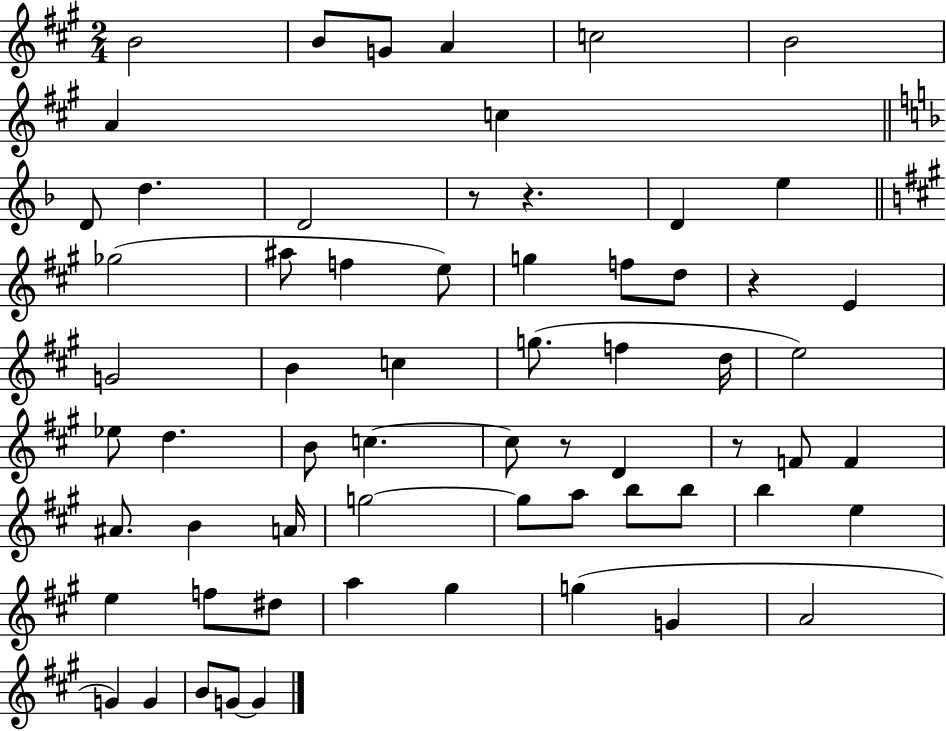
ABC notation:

X:1
T:
M:2/4
L:1/8
K:A
B4 | B =G A2 | =c4 | B4 |
A2 =c2 ||
K:Dm
D d3 | D4 | z z3 | D2 e2 ||
K:A
(_g4 | ^a =f2 e) | =g2 =f d | z2 E2 |
=G4 | B2 =c2 | (=g3/2 =f2 d/2 | e4) |
_e d3 | B =c3- | =c z D2 | z =F =F2 |
^A3/2 B2 =A/2 | =g4- | =g a b b | b2 e2 |
e2 =f ^d | a2 g2 | (=g2 =G2 | A4 |
=G2) =G2 | B =G- =G2 |]